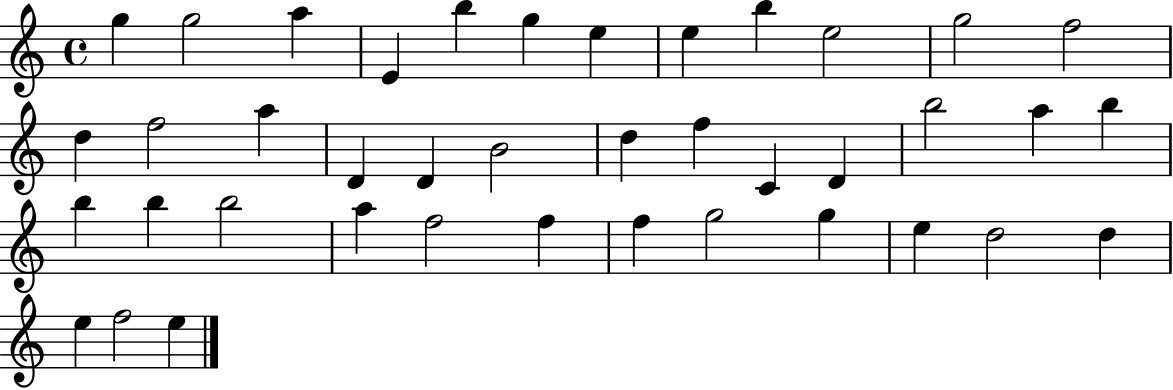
{
  \clef treble
  \time 4/4
  \defaultTimeSignature
  \key c \major
  g''4 g''2 a''4 | e'4 b''4 g''4 e''4 | e''4 b''4 e''2 | g''2 f''2 | \break d''4 f''2 a''4 | d'4 d'4 b'2 | d''4 f''4 c'4 d'4 | b''2 a''4 b''4 | \break b''4 b''4 b''2 | a''4 f''2 f''4 | f''4 g''2 g''4 | e''4 d''2 d''4 | \break e''4 f''2 e''4 | \bar "|."
}